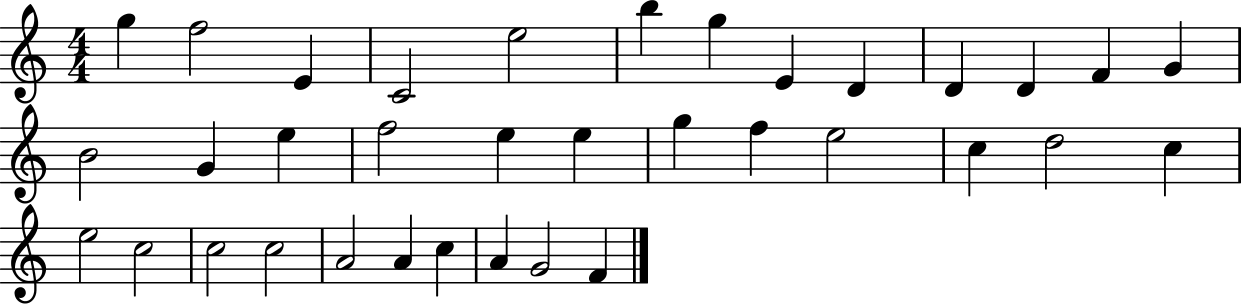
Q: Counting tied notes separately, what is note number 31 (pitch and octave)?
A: A4